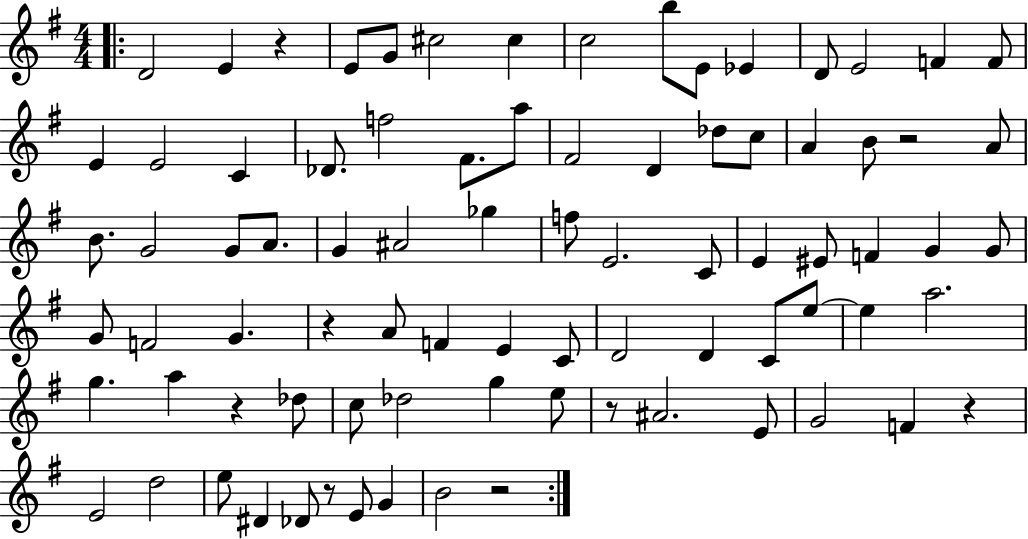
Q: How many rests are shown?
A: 8